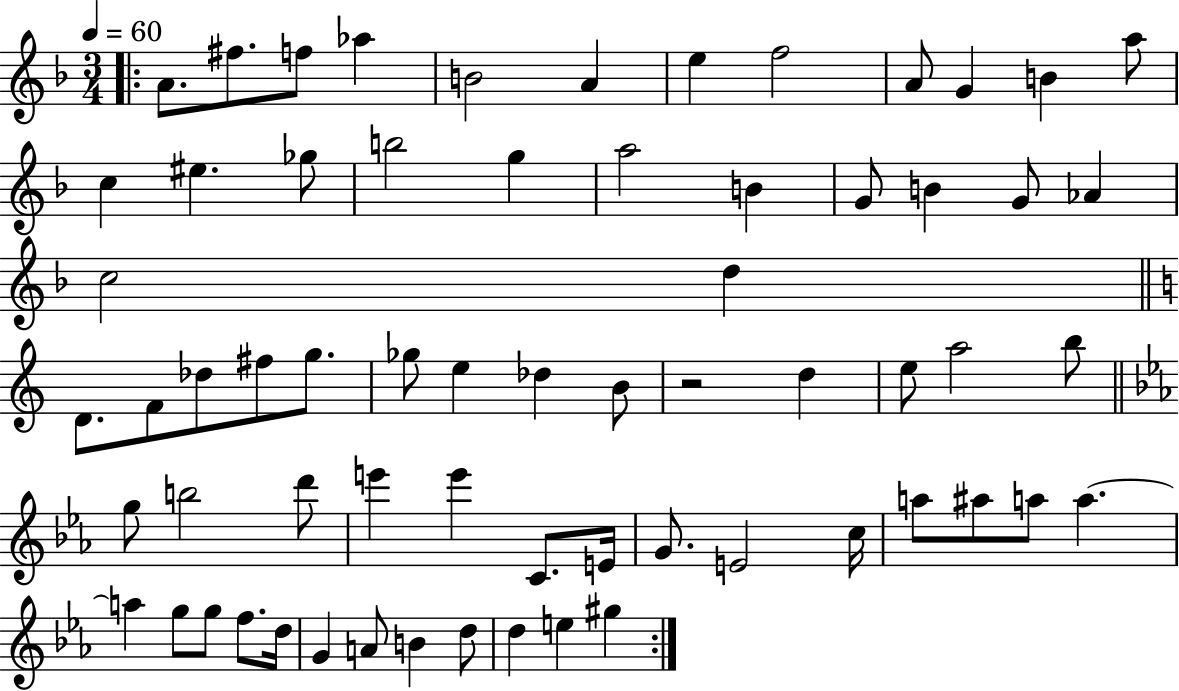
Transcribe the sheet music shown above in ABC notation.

X:1
T:
M:3/4
L:1/8
Q:1/4=60
K:F
|: A3/2 ^f3/2 =f _a2 | =B4 A2 | e2 f4 | A G2 =B2 a |
c2 ^e3 _g | =b4 g2 | a4 =B2 | G =B2 G _A2 |
c4 d2 ||
K:C
D3/2 F _d ^f g3/2 | _g e2 _d2 B | z4 d2 | e a4 b ||
K:Cm
g =b4 d' | =e'2 =e'2 C3/2 =E/2 | G3/2 =E4 c/2 | =a ^a =a =a3- |
=a2 g g f3/2 d/2 | G2 =A =B2 d | d2 =e2 ^g2 :|